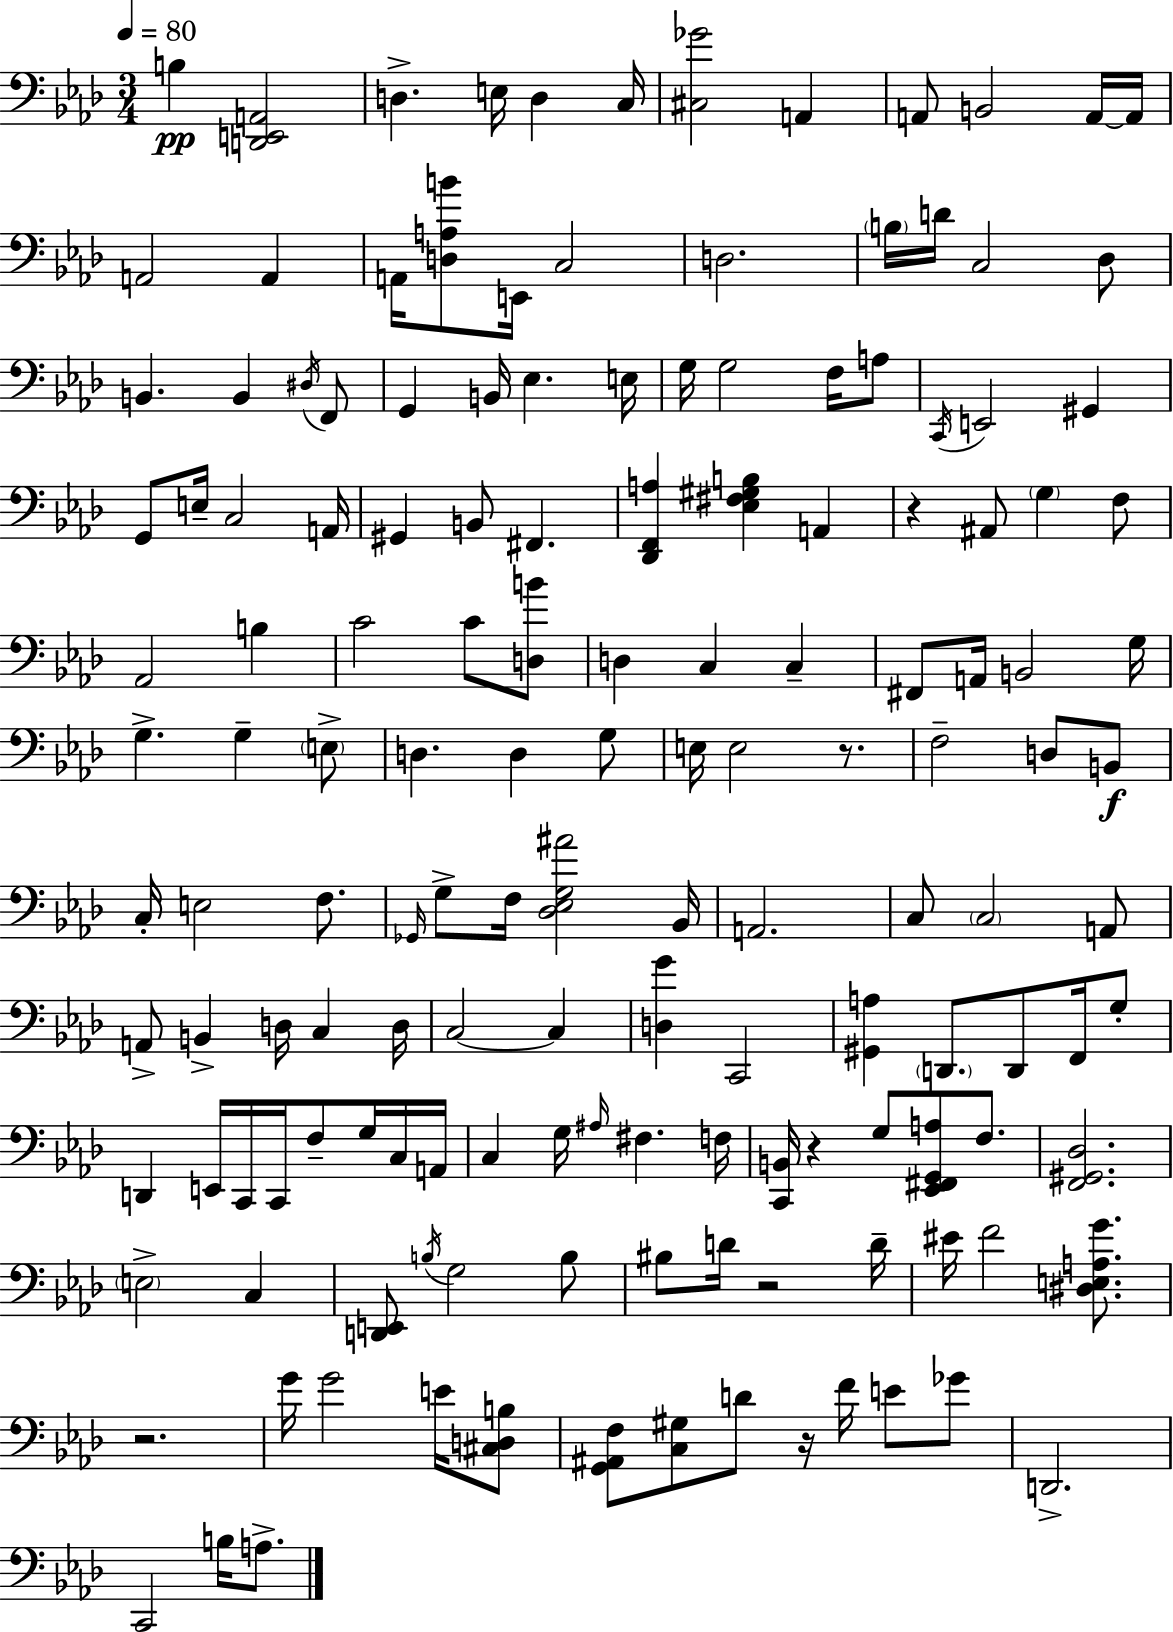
{
  \clef bass
  \numericTimeSignature
  \time 3/4
  \key aes \major
  \tempo 4 = 80
  b4\pp <d, e, a,>2 | d4.-> e16 d4 c16 | <cis ges'>2 a,4 | a,8 b,2 a,16~ a,16 | \break a,2 a,4 | a,16 <d a b'>8 e,16 c2 | d2. | \parenthesize b16 d'16 c2 des8 | \break b,4. b,4 \acciaccatura { dis16 } f,8 | g,4 b,16 ees4. e16 | g16 g2 f16 a8 | \acciaccatura { c,16 } e,2 gis,4 | \break g,8 e16-- c2 a,16 | gis,4 b,8 fis,4. | <des, f, a>4 <ees fis gis b>4 a,4 | r4 ais,8 \parenthesize g4 f8 | \break aes,2 b4 | c'2 c'8 <d b'>8 | d4 c4 c4-- | fis,8 a,16 b,2 g16 | \break g4.-> g4-- \parenthesize e8-> | d4. d4 g8 | e16 e2 r8. | f2-- d8 b,8\f | \break c16-. e2 f8. | \grace { ges,16 } g8-> f16 <des ees g ais'>2 bes,16 | a,2. | c8 \parenthesize c2 a,8 | \break a,8-> b,4-> d16 c4 d16 | c2~ c4 | <d g'>4 c,2 | <gis, a>4 \parenthesize d,8. d,8 f,16 g8-. | \break d,4 e,16 c,16 c,16 f8-- g16 c16 a,16 | c4 g16 \grace { ais16 } fis4. f16 | <c, b,>16 r4 g8 <ees, fis, g, a>8 f8. | <f, gis, des>2. | \break \parenthesize e2-> c4 | <d, e,>8 \acciaccatura { b16 } g2 b8 | bis8 d'16 r2 d'16-- | eis'16 f'2 <dis e a g'>8. | \break r2. | g'16 g'2 e'16 <cis d b>8 | <g, ais, f>8 <c gis>8 d'8 r16 f'16 e'8 ges'8 | d,2.-> | \break c,2 b16 a8.-> | \bar "|."
}